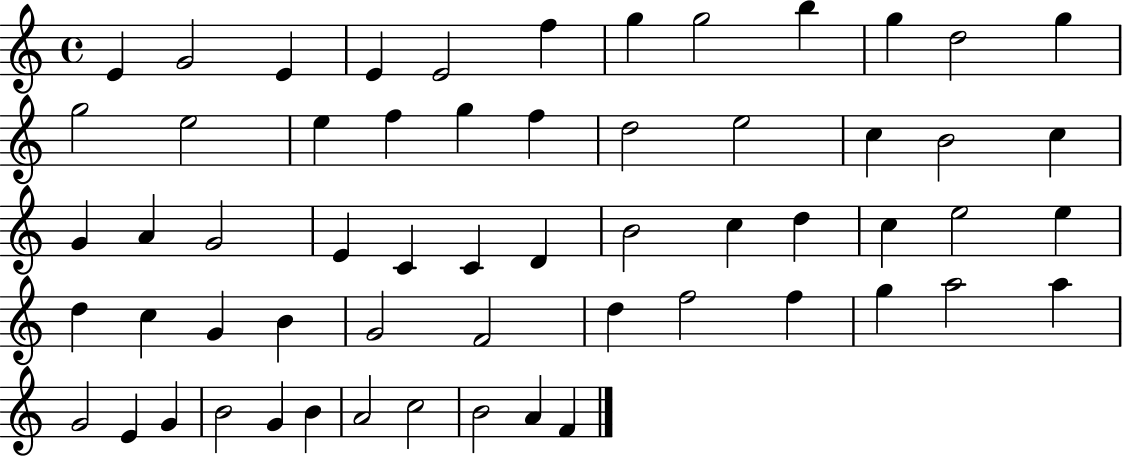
{
  \clef treble
  \time 4/4
  \defaultTimeSignature
  \key c \major
  e'4 g'2 e'4 | e'4 e'2 f''4 | g''4 g''2 b''4 | g''4 d''2 g''4 | \break g''2 e''2 | e''4 f''4 g''4 f''4 | d''2 e''2 | c''4 b'2 c''4 | \break g'4 a'4 g'2 | e'4 c'4 c'4 d'4 | b'2 c''4 d''4 | c''4 e''2 e''4 | \break d''4 c''4 g'4 b'4 | g'2 f'2 | d''4 f''2 f''4 | g''4 a''2 a''4 | \break g'2 e'4 g'4 | b'2 g'4 b'4 | a'2 c''2 | b'2 a'4 f'4 | \break \bar "|."
}